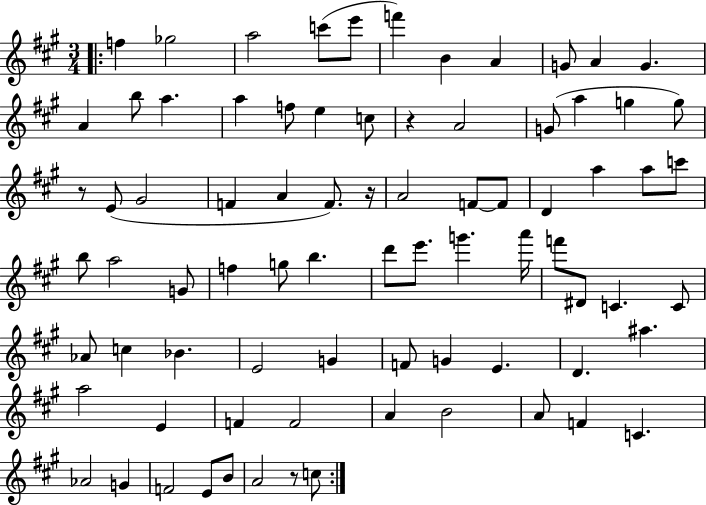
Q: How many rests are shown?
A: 4